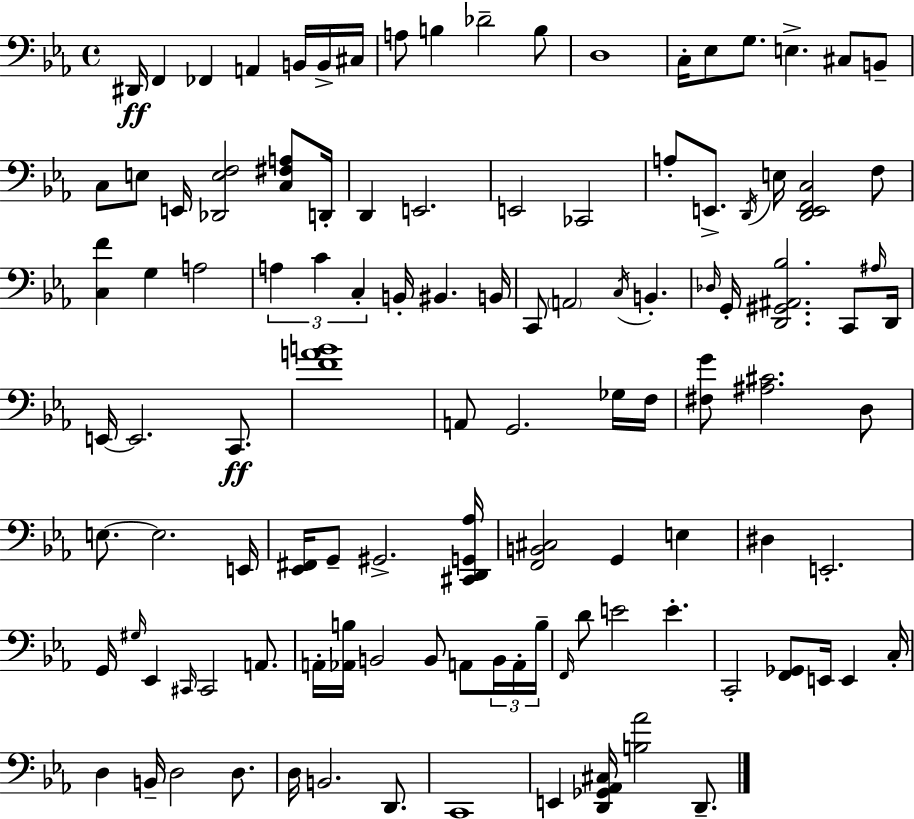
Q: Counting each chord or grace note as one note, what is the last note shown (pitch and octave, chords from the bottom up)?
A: D2